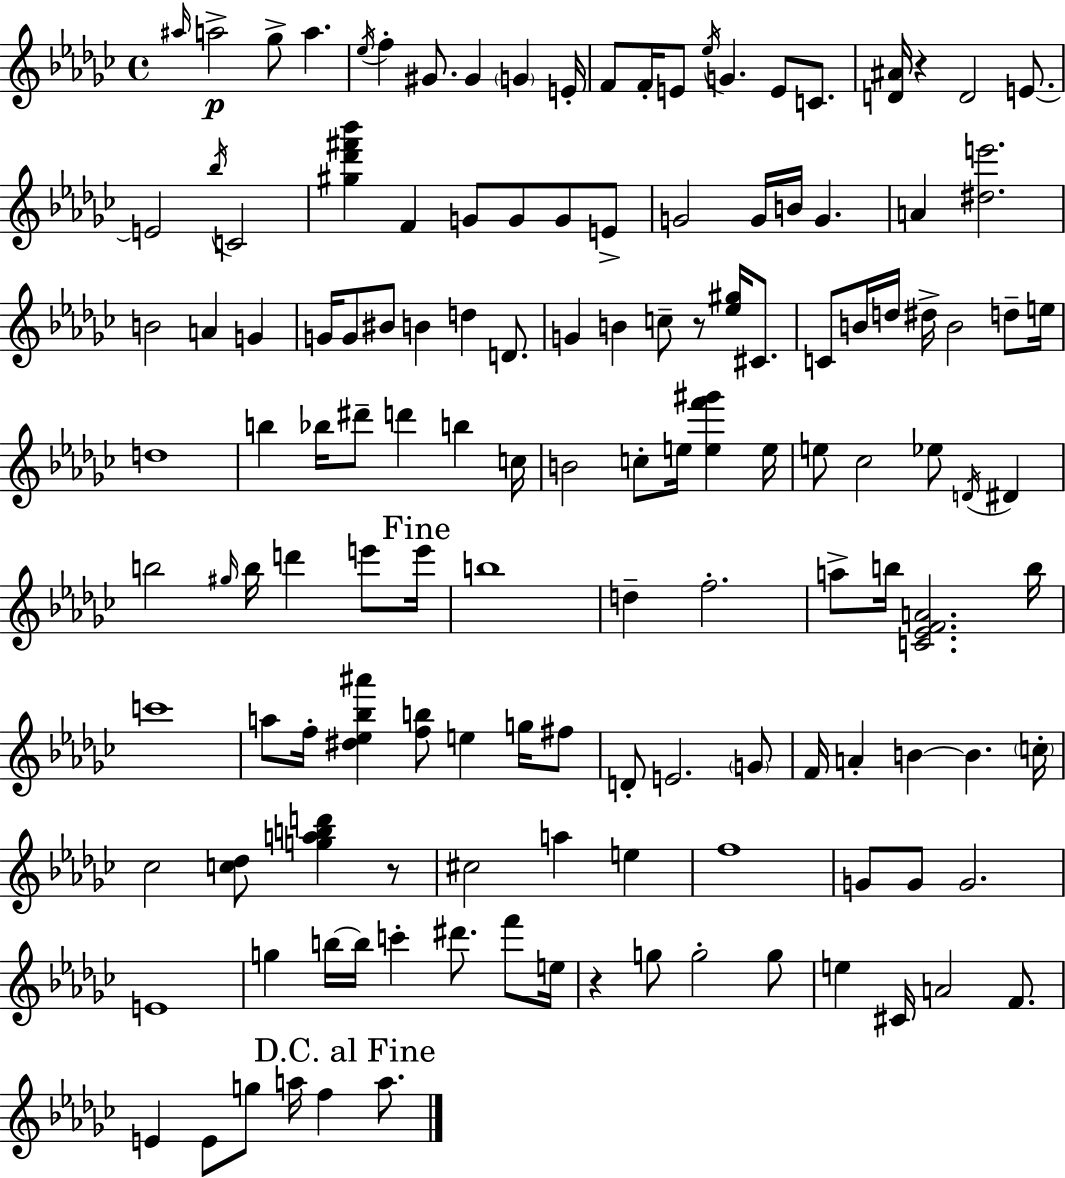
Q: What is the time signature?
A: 4/4